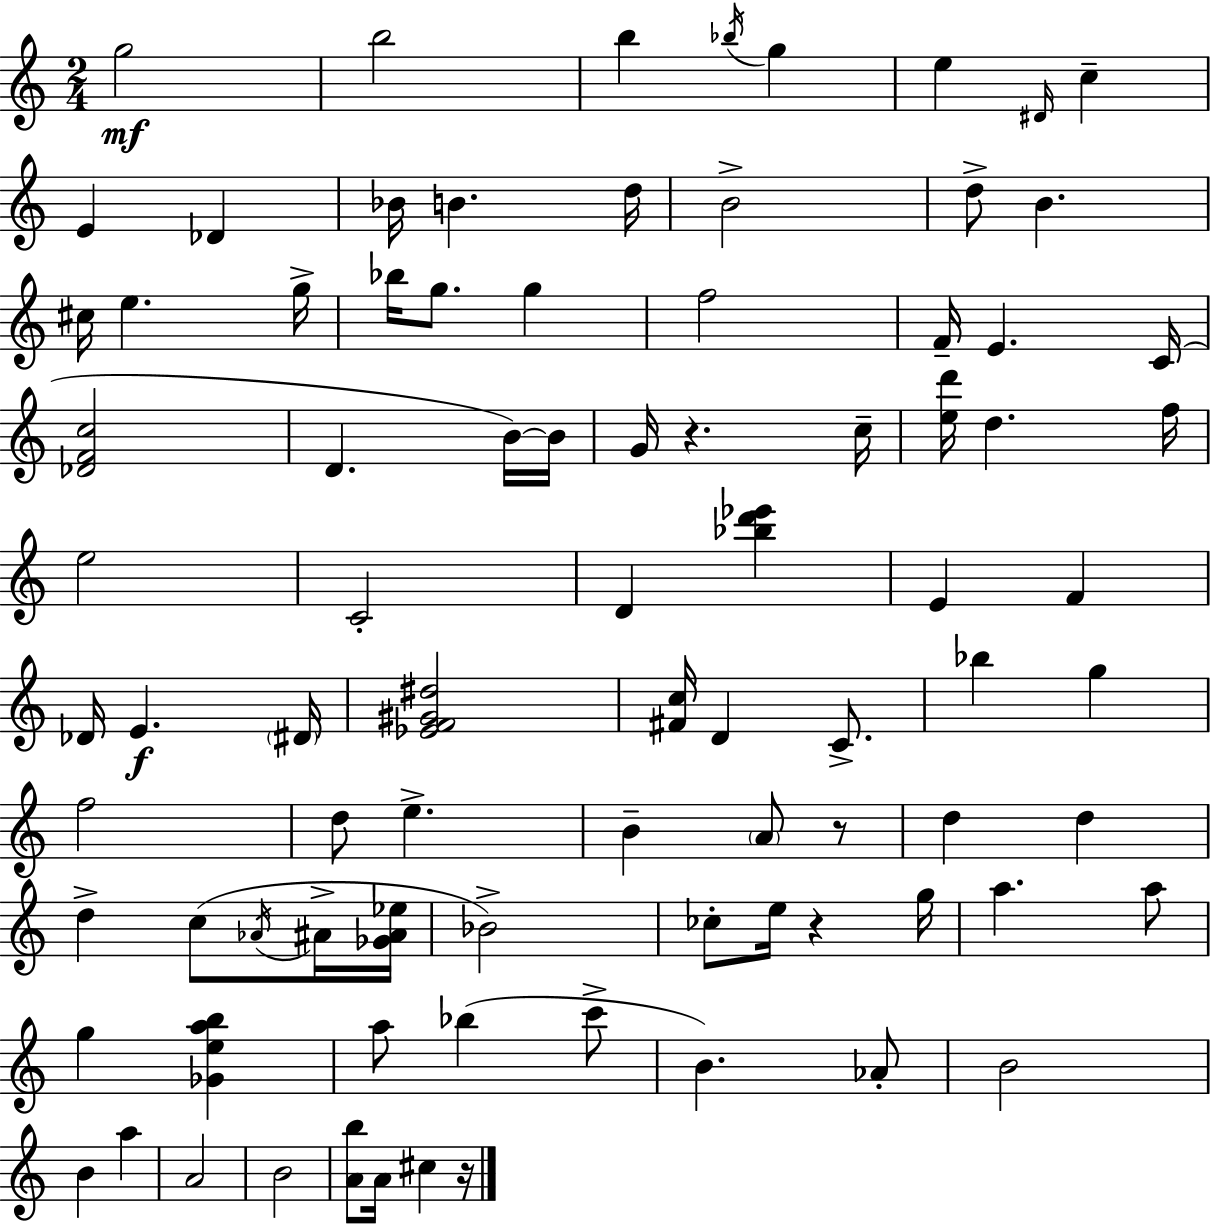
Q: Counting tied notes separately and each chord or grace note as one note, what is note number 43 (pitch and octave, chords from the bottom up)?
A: E4